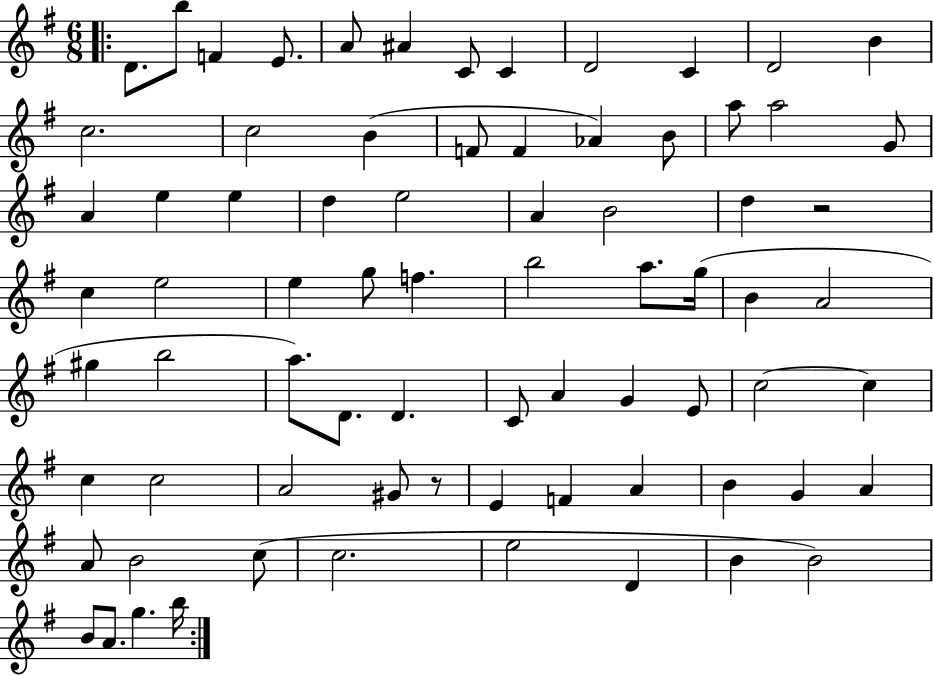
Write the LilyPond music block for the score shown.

{
  \clef treble
  \numericTimeSignature
  \time 6/8
  \key g \major
  \repeat volta 2 { \bar ".|:" d'8. b''8 f'4 e'8. | a'8 ais'4 c'8 c'4 | d'2 c'4 | d'2 b'4 | \break c''2. | c''2 b'4( | f'8 f'4 aes'4) b'8 | a''8 a''2 g'8 | \break a'4 e''4 e''4 | d''4 e''2 | a'4 b'2 | d''4 r2 | \break c''4 e''2 | e''4 g''8 f''4. | b''2 a''8. g''16( | b'4 a'2 | \break gis''4 b''2 | a''8.) d'8. d'4. | c'8 a'4 g'4 e'8 | c''2~ c''4 | \break c''4 c''2 | a'2 gis'8 r8 | e'4 f'4 a'4 | b'4 g'4 a'4 | \break a'8 b'2 c''8( | c''2. | e''2 d'4 | b'4 b'2) | \break b'8 a'8. g''4. b''16 | }
}